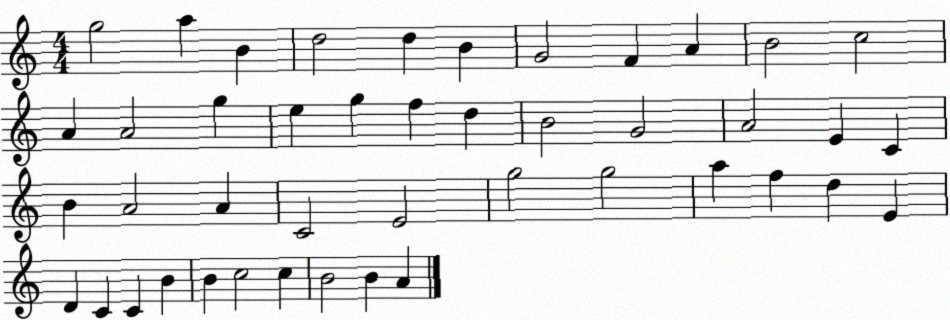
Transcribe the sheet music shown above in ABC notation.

X:1
T:
M:4/4
L:1/8
K:C
g4 a2 B2 | d4 d2 B2 | G4 F2 A2 | B4 c4 |
A2 A4 g2 | e2 g2 f2 d2 | B4 G4 | A4 E2 C2 |
B2 A4 A2 | C4 E4 | g4 g4 | a2 f2 d2 E2 |
D2 C2 C2 B2 | B2 c4 c2 | B4 B2 A2 |]